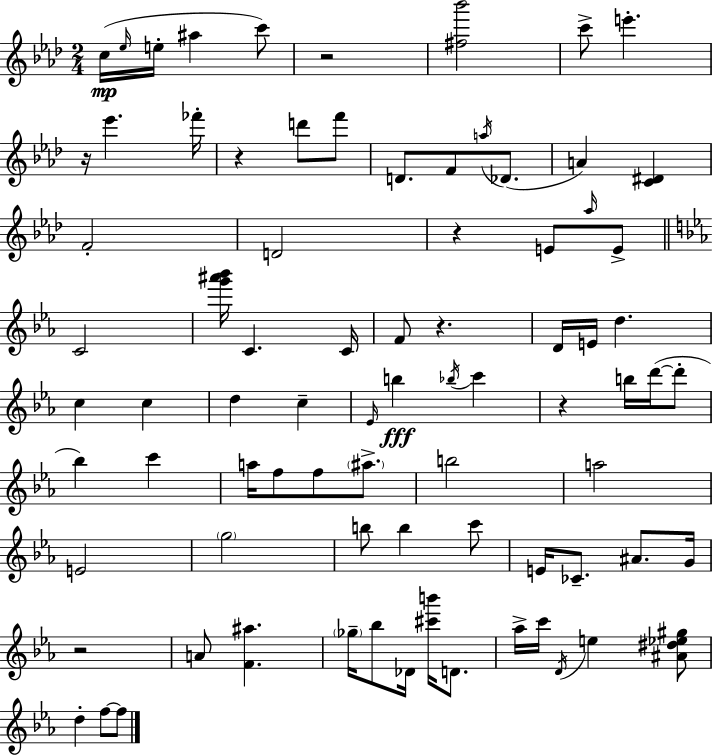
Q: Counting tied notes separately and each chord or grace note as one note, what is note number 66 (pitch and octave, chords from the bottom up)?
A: D4